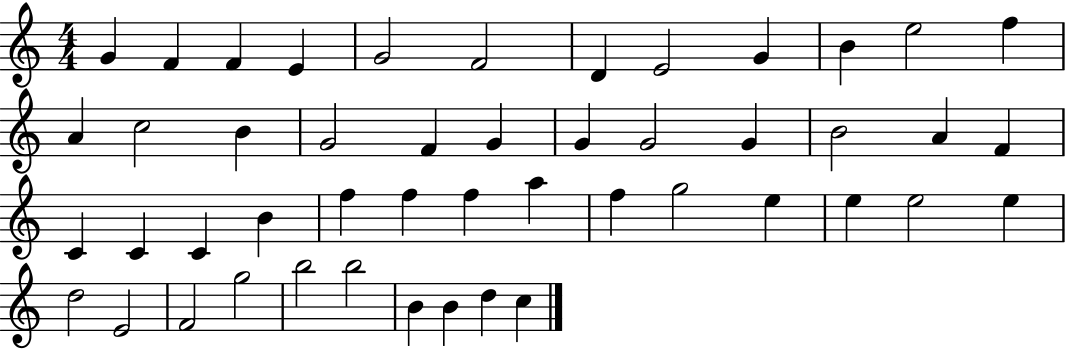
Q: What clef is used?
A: treble